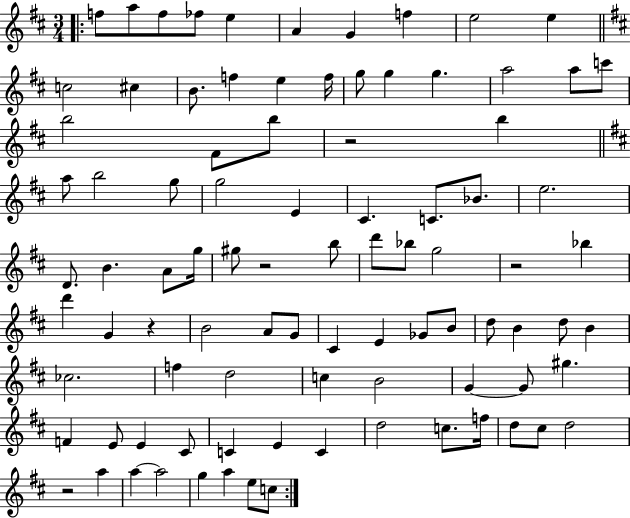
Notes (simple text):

F5/e A5/e F5/e Fb5/e E5/q A4/q G4/q F5/q E5/h E5/q C5/h C#5/q B4/e. F5/q E5/q F5/s G5/e G5/q G5/q. A5/h A5/e C6/e B5/h F#4/e B5/e R/h B5/q A5/e B5/h G5/e G5/h E4/q C#4/q. C4/e. Bb4/e. E5/h. D4/e. B4/q. A4/e G5/s G#5/e R/h B5/e D6/e Bb5/e G5/h R/h Bb5/q D6/q G4/q R/q B4/h A4/e G4/e C#4/q E4/q Gb4/e B4/e D5/e B4/q D5/e B4/q Cb5/h. F5/q D5/h C5/q B4/h G4/q G4/e G#5/q. F4/q E4/e E4/q C#4/e C4/q E4/q C4/q D5/h C5/e. F5/s D5/e C#5/e D5/h R/h A5/q A5/q A5/h G5/q A5/q E5/e C5/e